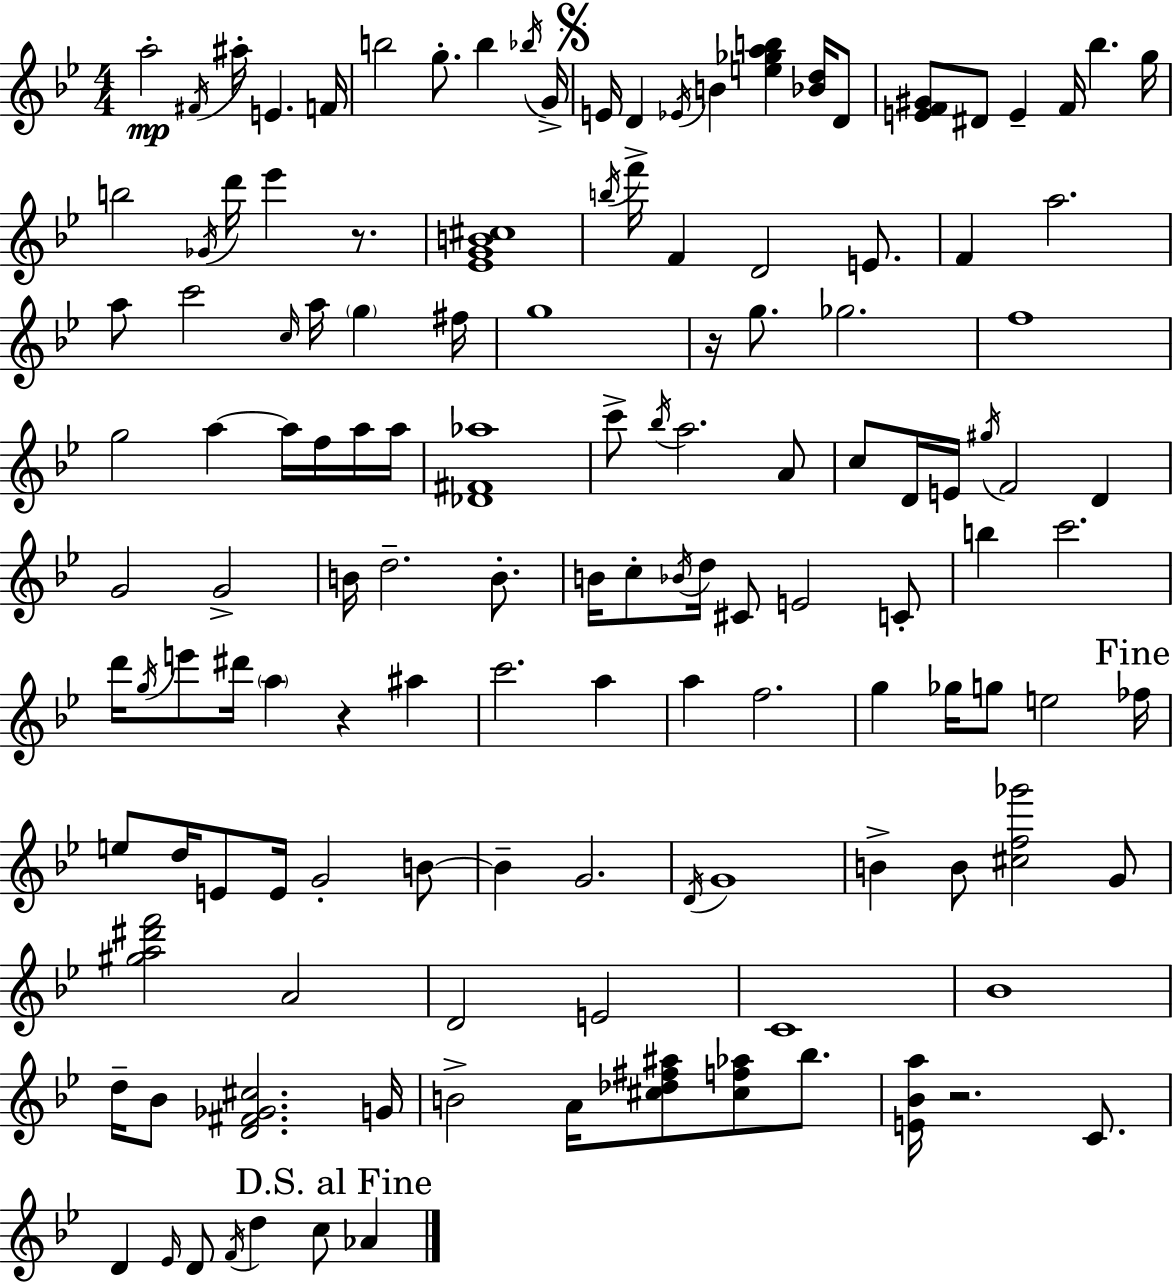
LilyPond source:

{
  \clef treble
  \numericTimeSignature
  \time 4/4
  \key bes \major
  a''2-.\mp \acciaccatura { fis'16 } ais''16-. e'4. f'16 | b''2 g''8.-. b''4 \acciaccatura { bes''16 } g'16-> | \mark \markup { \musicglyph "scripts.segno" } e'16 d'4 \acciaccatura { ees'16 } b'4 <e'' ges'' a'' b''>4 <bes' d''>16 d'8 | <e' f' gis'>8 dis'8 e'4-- f'16 bes''4. g''16 | \break b''2 \acciaccatura { ges'16 } d'''16 ees'''4 r8. | <ees' g' b' cis''>1 | \acciaccatura { b''16 } f'''16-> f'4 d'2 e'8. | f'4 a''2. | \break a''8 c'''2 \grace { c''16 } a''16 \parenthesize g''4 fis''16 | g''1 | r16 g''8. ges''2. | f''1 | \break g''2 a''4~ a''16 f''16 a''16 a''16 | <des' fis' aes''>1 | c'''8-> \acciaccatura { bes''16 } a''2. a'8 | c''8 d'16 e'16 \acciaccatura { gis''16 } f'2 d'4 | \break g'2 g'2-> | b'16 d''2.-- b'8.-. | b'16 c''8-. \acciaccatura { bes'16 } d''16 cis'8 e'2 c'8-. | b''4 c'''2. | \break d'''16 \acciaccatura { g''16 } e'''8 dis'''16 \parenthesize a''4 r4 ais''4 | c'''2. a''4 | a''4 f''2. | g''4 ges''16 g''8 e''2 fes''16 | \break \once \override Score.RehearsalMark.break-visibility = #begin-of-line-invisible \once \override Score.RehearsalMark.self-alignment-X = #RIGHT \mark "Fine" e''8 d''16 e'8 e'16 g'2-. b'8~ | b'4-- g'2. | \acciaccatura { d'16 } g'1 | b'4-> b'8 <cis'' f'' ges'''>2 g'8 | \break <gis'' a'' dis''' f'''>2 a'2 | d'2 e'2 | c'1 | bes'1 | \break d''16-- bes'8 <d' fis' ges' cis''>2. g'16 | b'2-> a'16 <cis'' des'' fis'' ais''>8 <cis'' f'' aes''>8 bes''8. | <e' bes' a''>16 r2. c'8. | d'4 \grace { ees'16 } d'8 \acciaccatura { f'16 } d''4 c''8 aes'4 | \break \once \override Score.RehearsalMark.break-visibility = #begin-of-line-invisible \once \override Score.RehearsalMark.self-alignment-X = #RIGHT \mark "D.S. al Fine" \bar "|."
}